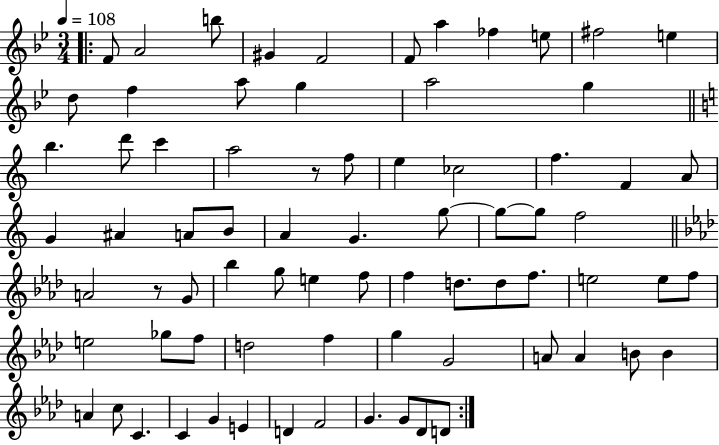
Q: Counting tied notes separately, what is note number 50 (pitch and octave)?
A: F5